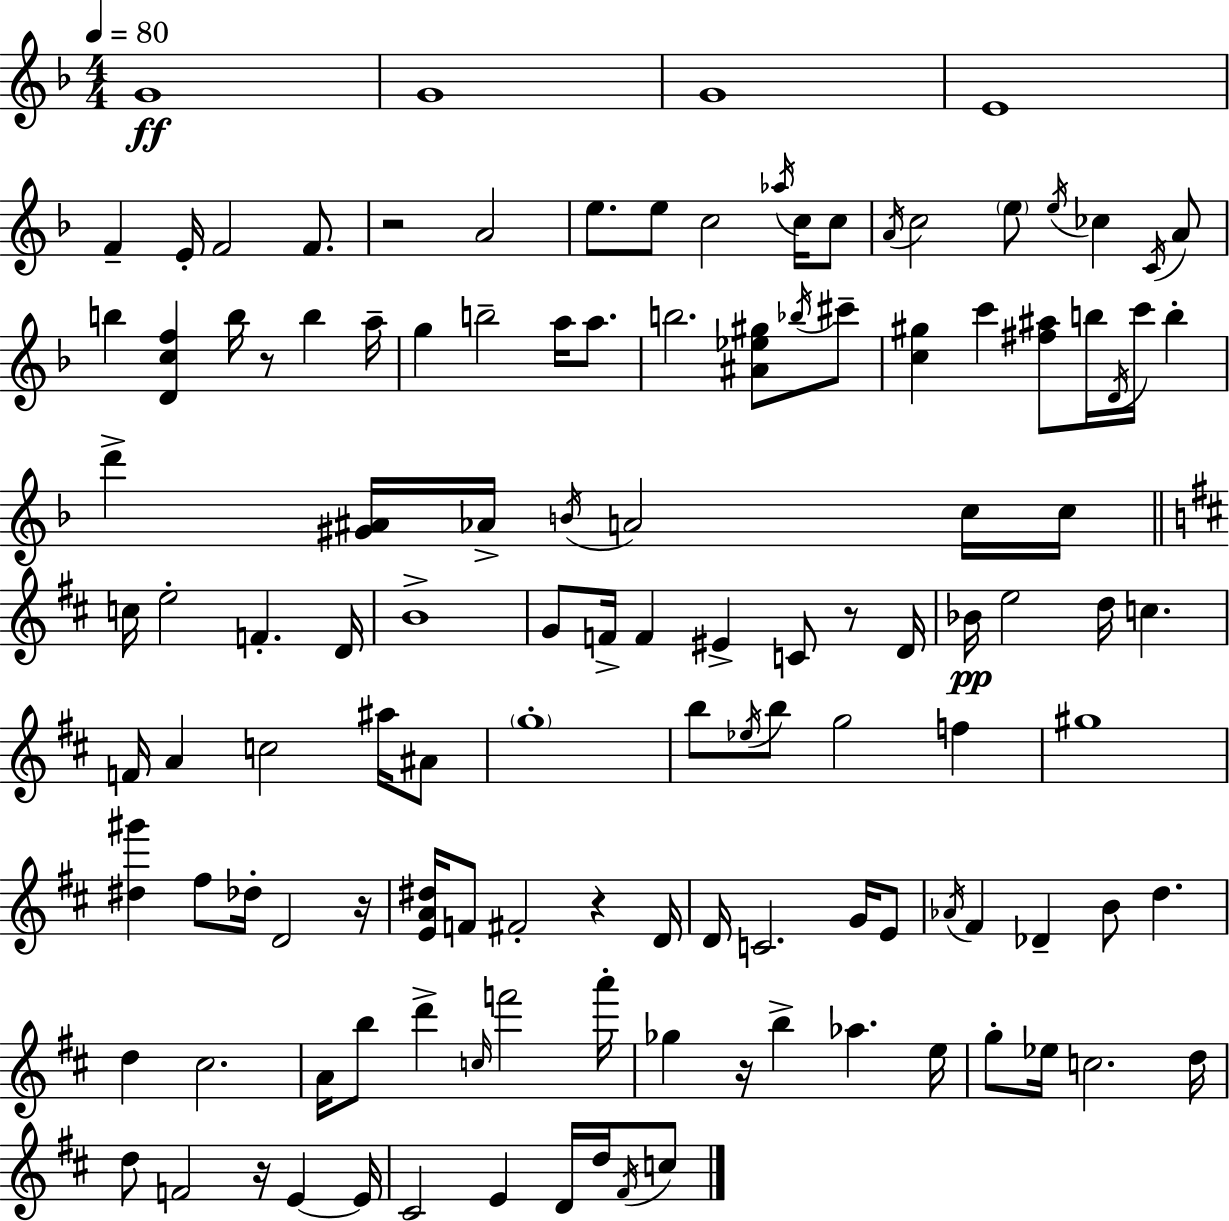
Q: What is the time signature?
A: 4/4